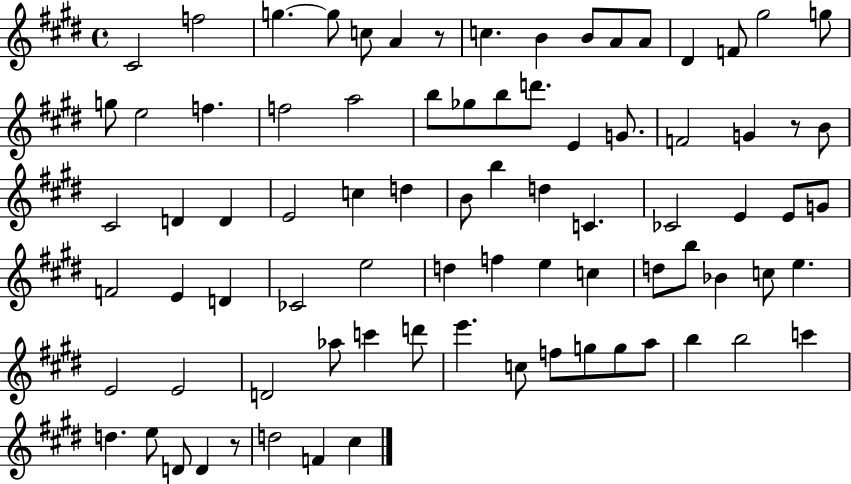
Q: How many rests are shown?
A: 3